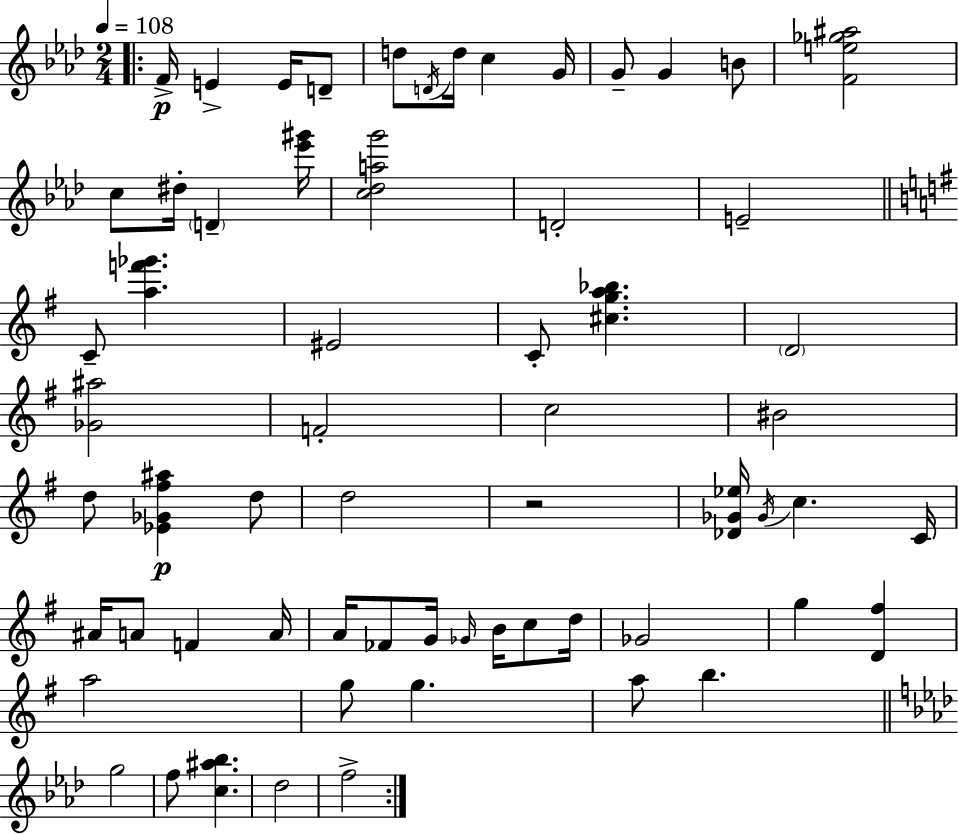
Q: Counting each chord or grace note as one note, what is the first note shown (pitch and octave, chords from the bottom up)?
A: F4